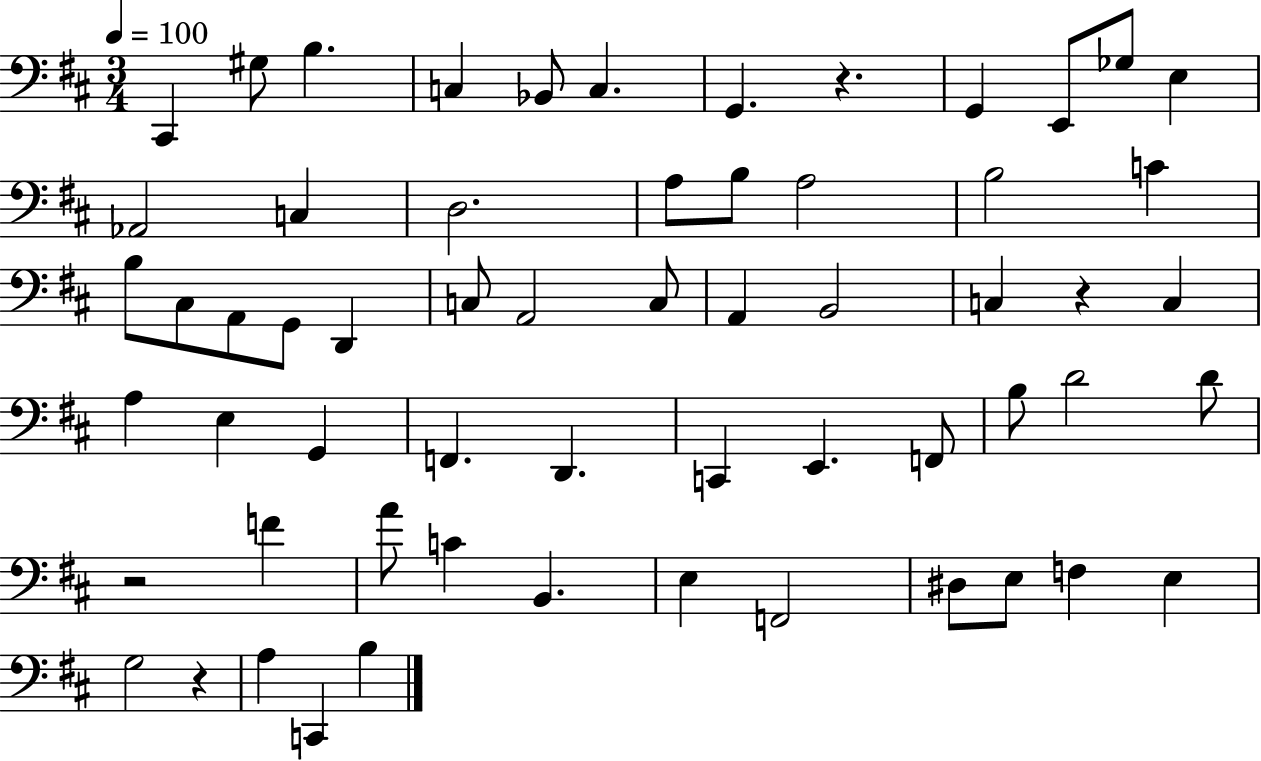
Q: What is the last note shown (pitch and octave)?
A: B3